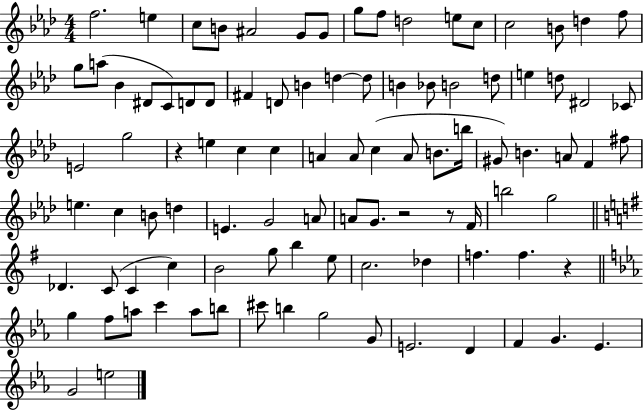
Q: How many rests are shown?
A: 4